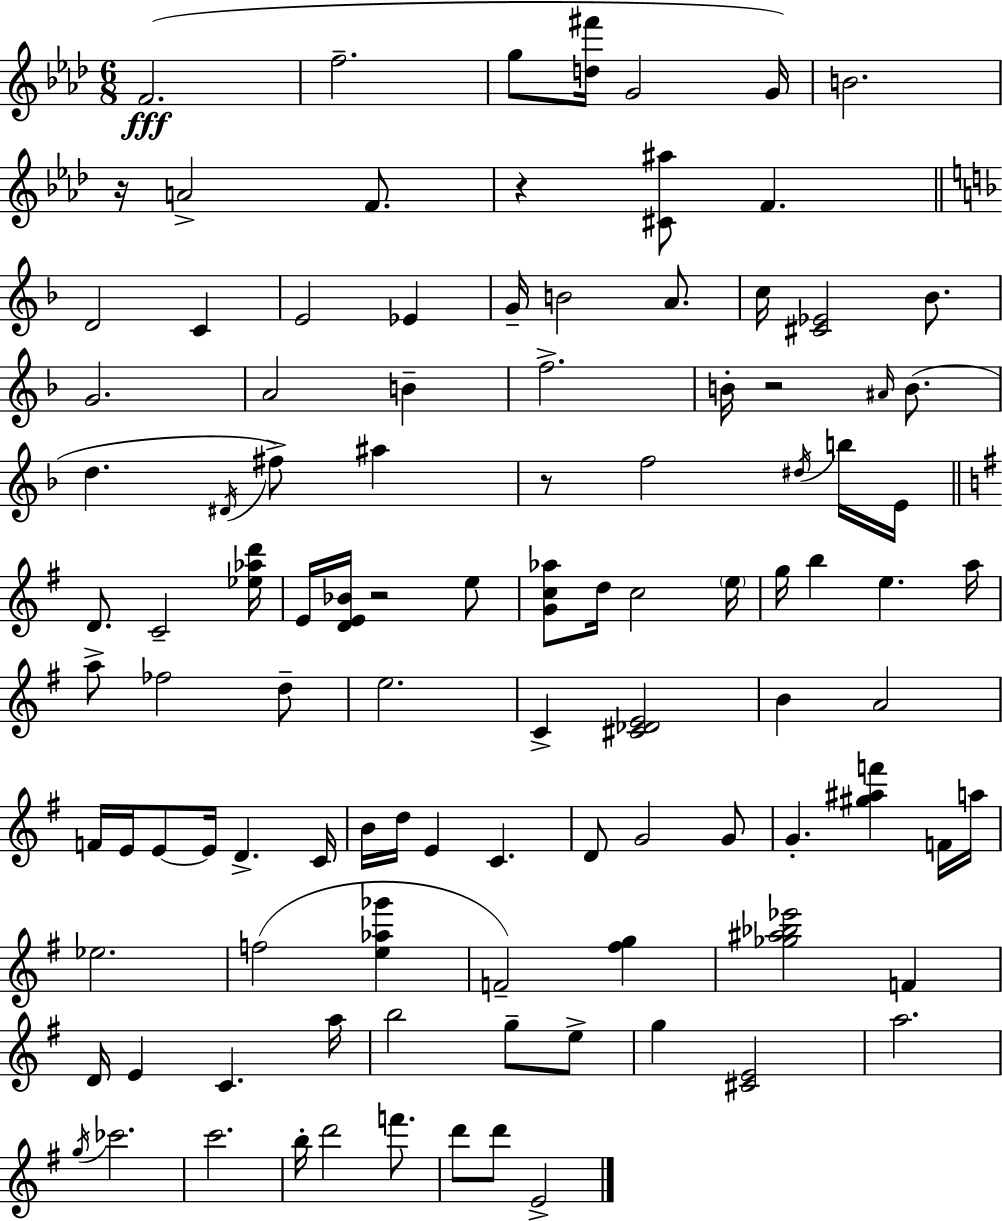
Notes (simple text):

F4/h. F5/h. G5/e [D5,F#6]/s G4/h G4/s B4/h. R/s A4/h F4/e. R/q [C#4,A#5]/e F4/q. D4/h C4/q E4/h Eb4/q G4/s B4/h A4/e. C5/s [C#4,Eb4]/h Bb4/e. G4/h. A4/h B4/q F5/h. B4/s R/h {A#4/s} B4/e. D5/q. {D#4/s} F#5/e A#5/q R/e F5/h {D#5/s} B5/s E4/s D4/e. C4/h [Eb5,Ab5,D6]/s E4/s [D4,E4,Bb4]/s R/h E5/e [G4,C5,Ab5]/e D5/s C5/h E5/s G5/s B5/q E5/q. A5/s A5/e Fb5/h D5/e E5/h. C4/q [C#4,Db4,E4]/h B4/q A4/h F4/s E4/s E4/e E4/s D4/q. C4/s B4/s D5/s E4/q C4/q. D4/e G4/h G4/e G4/q. [G#5,A#5,F6]/q F4/s A5/s Eb5/h. F5/h [E5,Ab5,Gb6]/q F4/h [F#5,G5]/q [Gb5,A#5,Bb5,Eb6]/h F4/q D4/s E4/q C4/q. A5/s B5/h G5/e E5/e G5/q [C#4,E4]/h A5/h. {G5/s} Cb6/h. C6/h. B5/s D6/h F6/e. D6/e D6/e E4/h